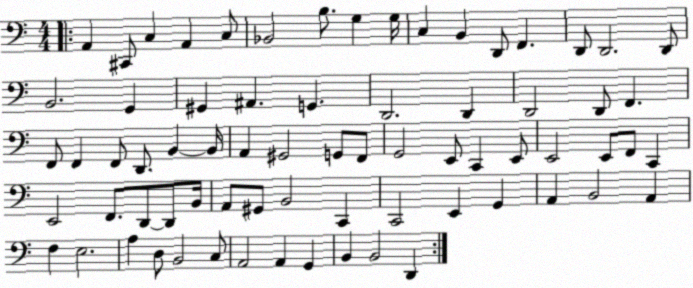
X:1
T:
M:4/4
L:1/8
K:C clef=bass
|: A,,2 ^C,, =C,2 A,,2 =C, | _B,,4 =B,3/2 G,2 G,/2 | C,2 B,,2 D,, F,,3 | D,, D,,6 D,, |
B,,6 G,,2 | ^G,,2 ^A,,3 =G,,3 | D,,6 D,,2 | D,,4 D,, F,,3 |
F,, F,,2 F,, D,,3/2 B,,2- B,,/2 | A,,2 ^G,,4 =G,, F,, | G,,4 E,, C,,2 E,, | E,,4 E,, F,, C,,2 |
E,,4 F,,3/2 D,,- D,, B,,/2 | A,, ^G,, B,,4 C,,2 | C,,4 E,,2 G,,2 | A,,2 B,,4 A,,2 |
F,2 E,6 | A,2 D, B,,4 C, | A,,4 A,,2 G,,2 | B,,2 B,,4 D,,2 :|